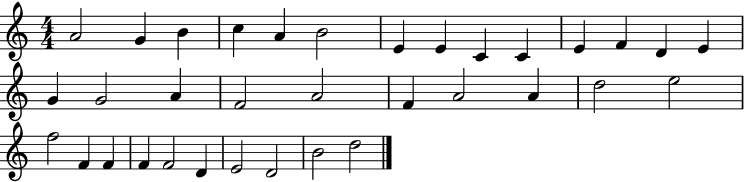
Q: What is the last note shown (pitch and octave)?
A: D5